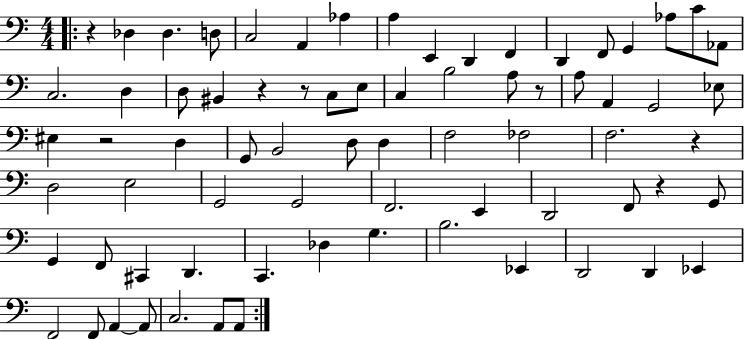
{
  \clef bass
  \numericTimeSignature
  \time 4/4
  \key c \major
  \repeat volta 2 { \bar ".|:" r4 des4 des4. d8 | c2 a,4 aes4 | a4 e,4 d,4 f,4 | d,4 f,8 g,4 aes8 c'8 aes,8 | \break c2. d4 | d8 bis,4 r4 r8 c8 e8 | c4 b2 a8 r8 | a8 a,4 g,2 ees8 | \break eis4 r2 d4 | g,8 b,2 d8 d4 | f2 fes2 | f2. r4 | \break d2 e2 | g,2 g,2 | f,2. e,4 | d,2 f,8 r4 g,8 | \break g,4 f,8 cis,4 d,4. | c,4. des4 g4. | b2. ees,4 | d,2 d,4 ees,4 | \break f,2 f,8 a,4~ a,8 | c2. a,8 a,8 | }
}